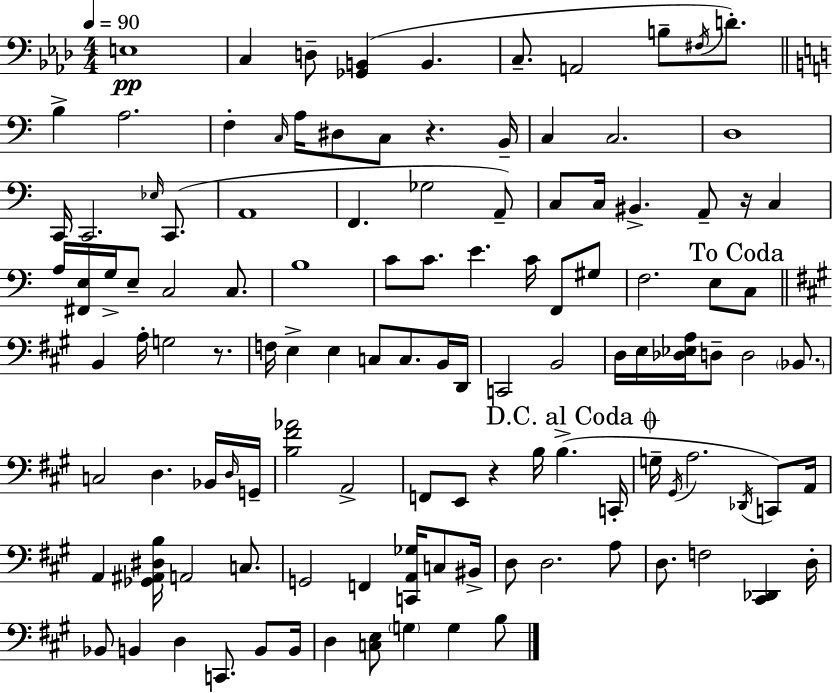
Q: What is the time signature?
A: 4/4